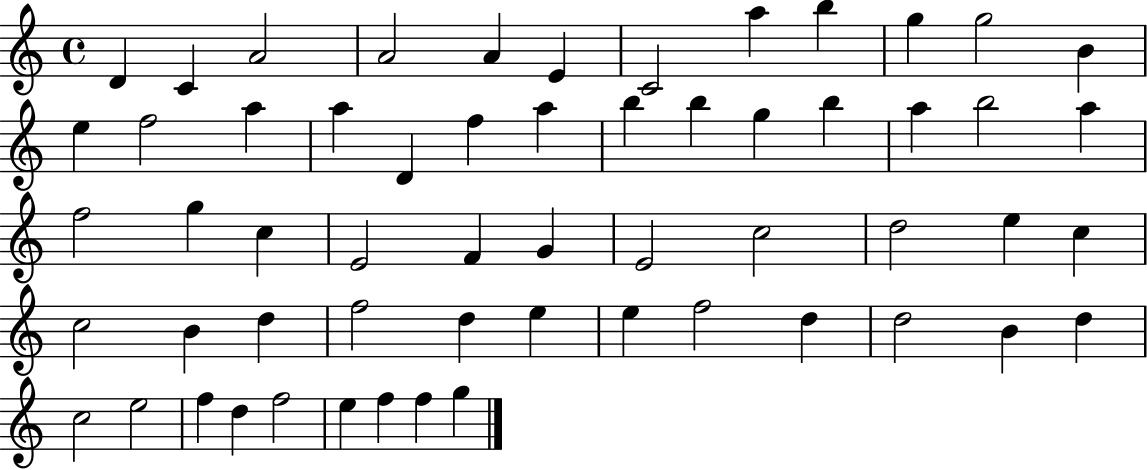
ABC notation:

X:1
T:
M:C
L:1/8
K:C
D2 C2 A4 | A4 A2 E2 | C4 a2 b2 | g2 g4 B2 |
e2 f4 a2 | a2 D2 f2 a2 | b2 b2 g2 b2 | a2 b4 a2 |
f4 g2 c2 | E4 F2 G2 | E4 c4 | d4 e2 c2 |
c4 B2 d2 | f4 d2 e2 | e2 f4 d2 | d4 B2 d2 |
c4 e4 | f2 d2 f4 | e2 f2 f2 g2 |]